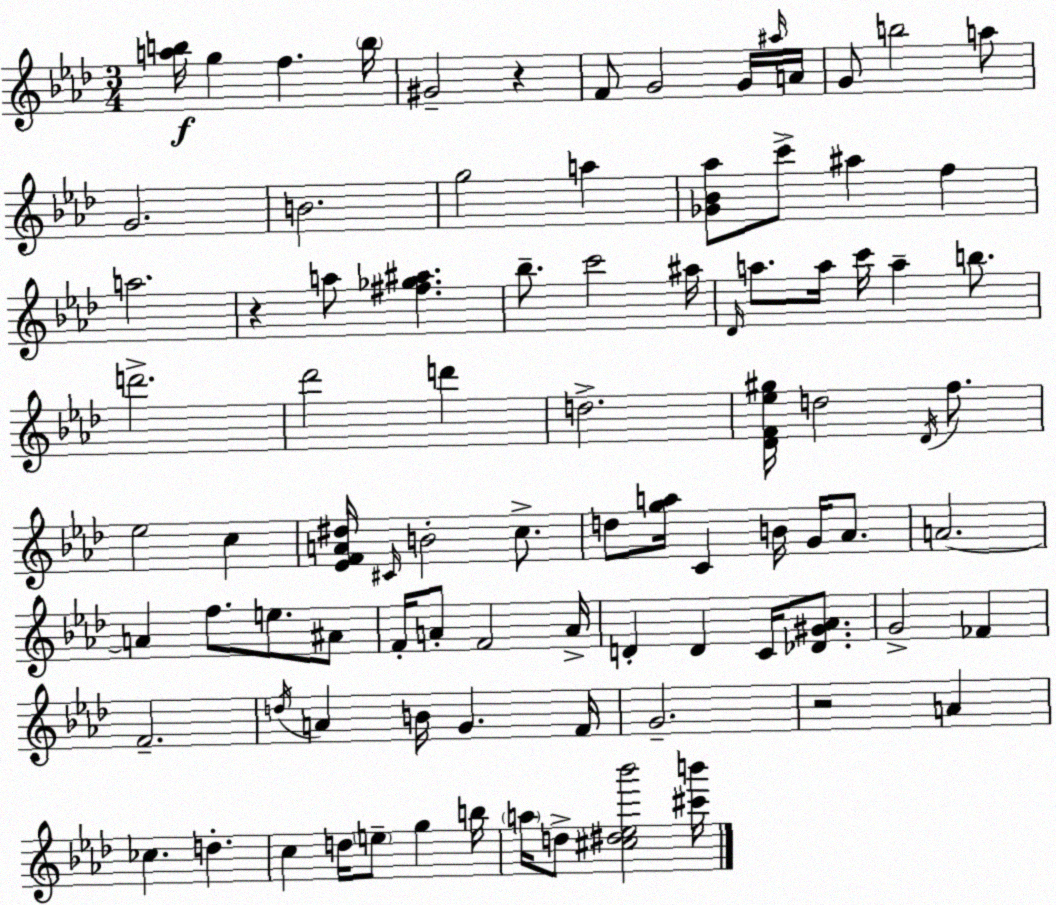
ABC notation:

X:1
T:
M:3/4
L:1/8
K:Ab
!f![=a=b]/2 g2 f3 =b/2 | !tenuto!^G4 z2 | F G4 G/2 {^a/2} =A/2 | G =b4 =a |
G6 | =B6 | g4 =a2 | [_GBa] !accent!c' ^a2 f2 |
=a6 | z2 =a [^f_g^a]3 | !tenuto!b3/2 c'4 ^a/2 | {D/2} =a3/2 =a/2 c'/2 !tenuto!=a2 =b3/2 |
!accent!=d'6 | d'4 =d'2 | !accent!=d6 | [DFe^g]/2 =d4 {/_D/2} f3/2 |
e4 c2 | [EF=A^d]/2 {^C/2} .=B4 !accent!=c3/2 | =d [g=a]/2 C2 =B/2 G/2 _A3/2 | =A6- |
=A2 f3/2 =e3/2 ^A | .F/2 .=A F4 !accent!=A/2 | .=D2 =D2 C/2 [_D^GA]3/2 | !accent!G4 _F2 |
!tenuto!F6 | {/=d/2} =A2 =B/2 G3 F/2 | !tenuto!G6 | z4 =A2 |
_c3 .=d3 | c2 =d/2 !tenuto!=e g2 =b/2 | =a/2 !accent!=d [^c^deb']4 [^c'=b']/2 |]